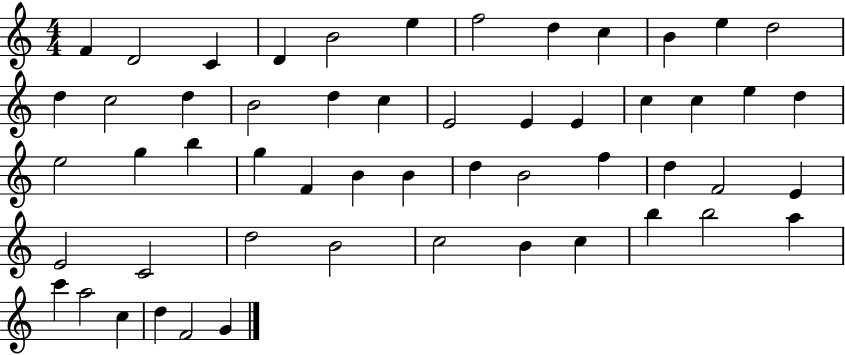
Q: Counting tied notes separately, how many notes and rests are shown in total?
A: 54